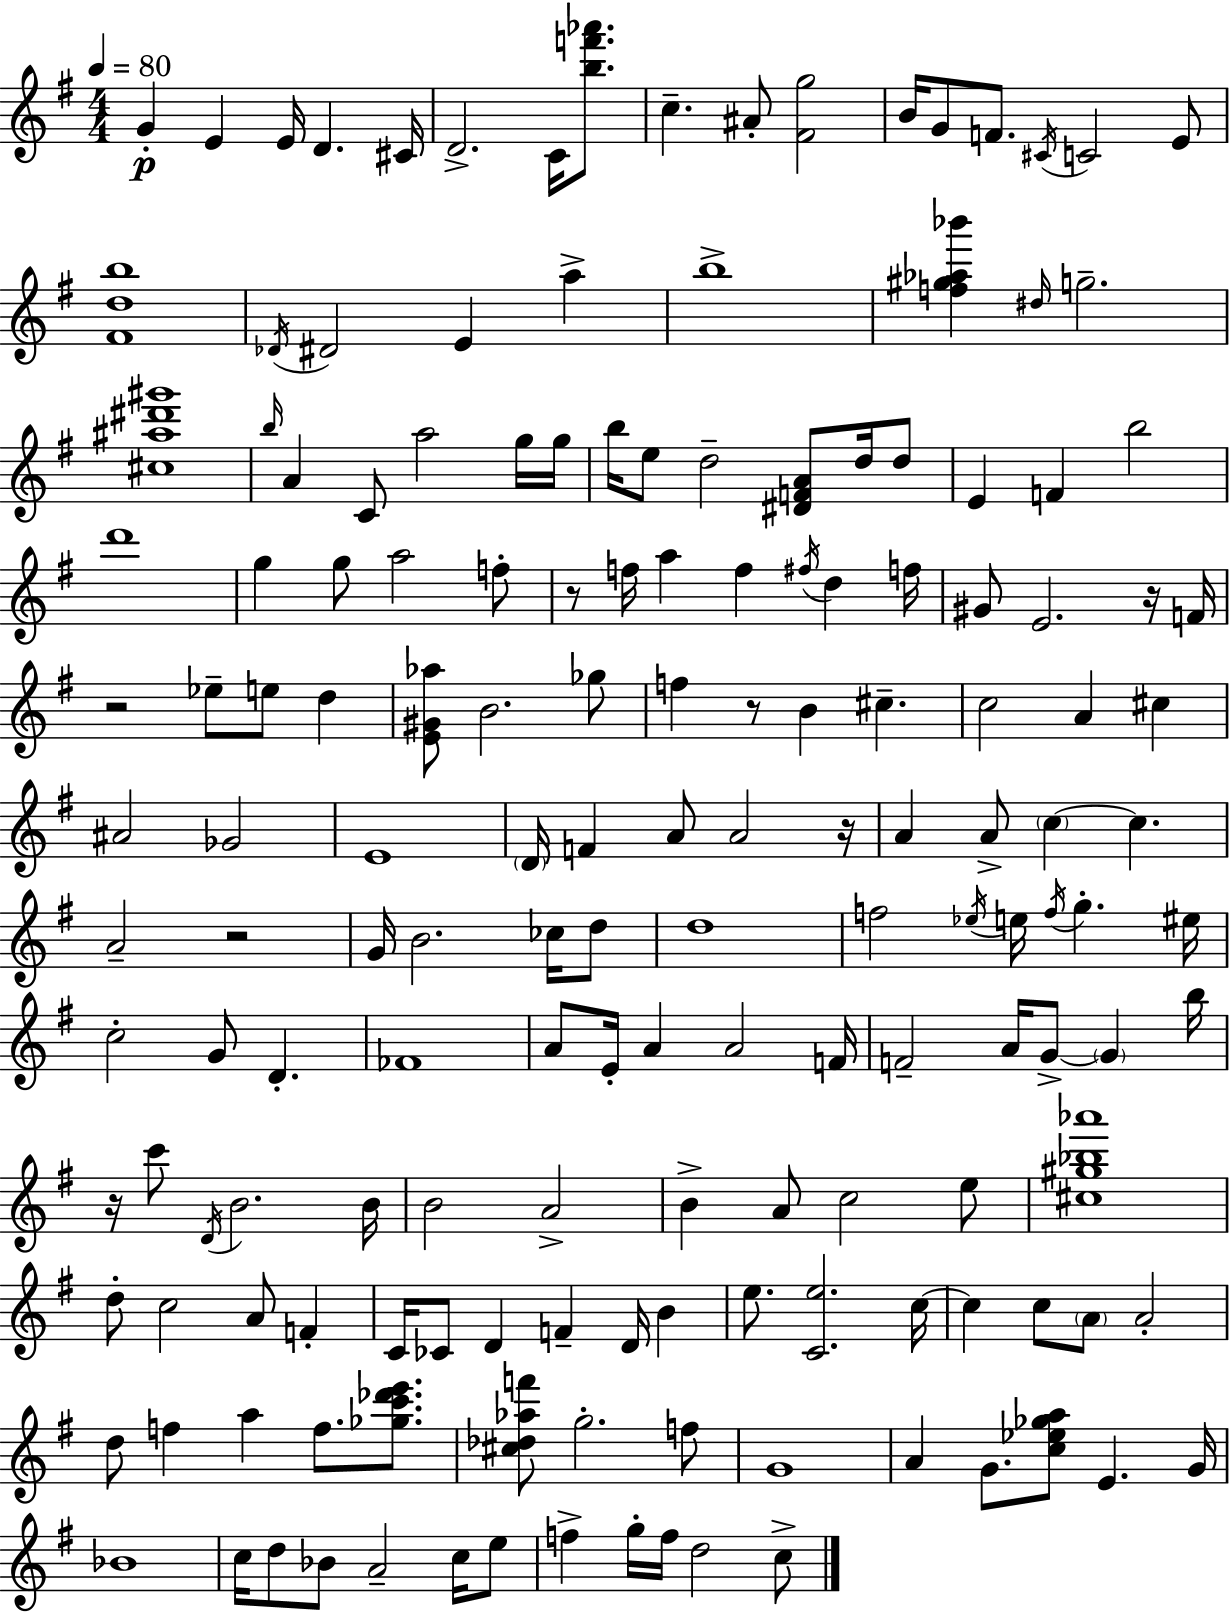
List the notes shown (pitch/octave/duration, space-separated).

G4/q E4/q E4/s D4/q. C#4/s D4/h. C4/s [B5,F6,Ab6]/e. C5/q. A#4/e [F#4,G5]/h B4/s G4/e F4/e. {C#4/s} C4/h E4/e [F#4,D5,B5]/w {Db4/s} D#4/h E4/q A5/q B5/w [F5,G#5,Ab5,Bb6]/q {D#5/s} G5/h. [C#5,A#5,D#6,G#6]/w {B5/s} A4/q C4/e A5/h G5/s G5/s B5/s E5/e D5/h [D#4,F4,A4]/e D5/s D5/e E4/q F4/q B5/h D6/w G5/q G5/e A5/h F5/e R/e F5/s A5/q F5/q {F#5/s} D5/q F5/s G#4/e E4/h. R/s F4/s R/h Eb5/e E5/e D5/q [E4,G#4,Ab5]/e B4/h. Gb5/e F5/q R/e B4/q C#5/q. C5/h A4/q C#5/q A#4/h Gb4/h E4/w D4/s F4/q A4/e A4/h R/s A4/q A4/e C5/q C5/q. A4/h R/h G4/s B4/h. Cb5/s D5/e D5/w F5/h {Eb5/s} E5/s {F5/s} G5/q. E#5/s C5/h G4/e D4/q. Fb4/w A4/e E4/s A4/q A4/h F4/s F4/h A4/s G4/e G4/q B5/s R/s C6/e {D4/s} B4/h. B4/s B4/h A4/h B4/q A4/e C5/h E5/e [C#5,G#5,Bb5,Ab6]/w D5/e C5/h A4/e F4/q C4/s Cb4/e D4/q F4/q D4/s B4/q E5/e. [C4,E5]/h. C5/s C5/q C5/e A4/e A4/h D5/e F5/q A5/q F5/e. [Gb5,C6,Db6,E6]/e. [C#5,Db5,Ab5,F6]/e G5/h. F5/e G4/w A4/q G4/e. [C5,Eb5,Gb5,A5]/e E4/q. G4/s Bb4/w C5/s D5/e Bb4/e A4/h C5/s E5/e F5/q G5/s F5/s D5/h C5/e